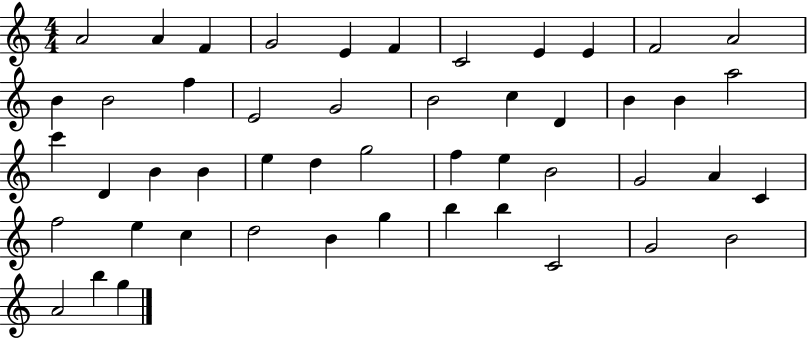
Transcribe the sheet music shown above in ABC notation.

X:1
T:
M:4/4
L:1/8
K:C
A4 A2 F2 | G4 E2 F2 | C4 E2 E2 | F4 A4 |
B2 B4 f2 | E4 G4 | B4 c2 D2 | B2 B2 a4 |
c'2 D2 B2 B2 | e2 d2 g4 | f2 e2 B4 | G4 A2 C2 |
f4 e2 c2 | d4 B2 g2 | b2 b2 C4 | G4 B4 |
A4 b2 g2 |]